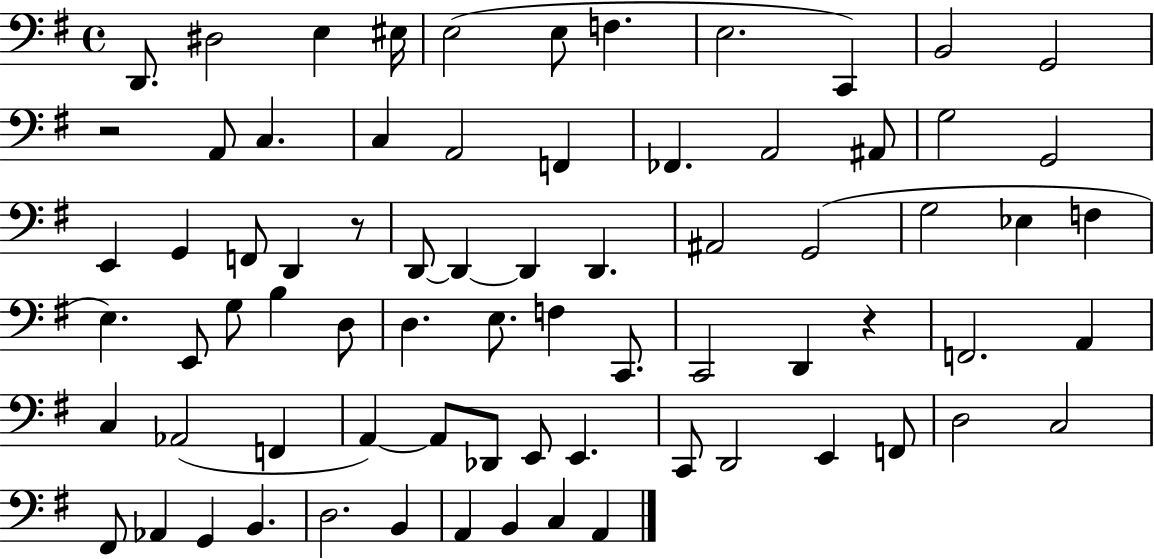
D2/e. D#3/h E3/q E#3/s E3/h E3/e F3/q. E3/h. C2/q B2/h G2/h R/h A2/e C3/q. C3/q A2/h F2/q Fb2/q. A2/h A#2/e G3/h G2/h E2/q G2/q F2/e D2/q R/e D2/e D2/q D2/q D2/q. A#2/h G2/h G3/h Eb3/q F3/q E3/q. E2/e G3/e B3/q D3/e D3/q. E3/e. F3/q C2/e. C2/h D2/q R/q F2/h. A2/q C3/q Ab2/h F2/q A2/q A2/e Db2/e E2/e E2/q. C2/e D2/h E2/q F2/e D3/h C3/h F#2/e Ab2/q G2/q B2/q. D3/h. B2/q A2/q B2/q C3/q A2/q